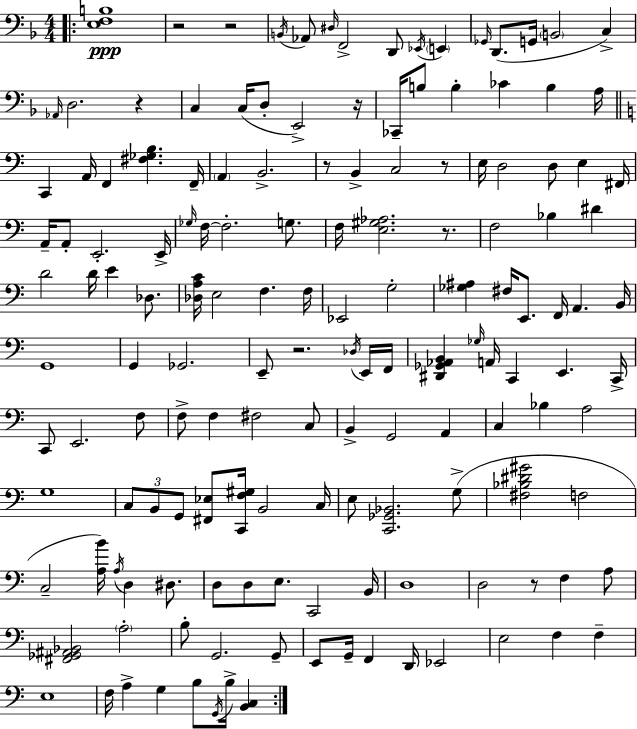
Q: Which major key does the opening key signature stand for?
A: F major